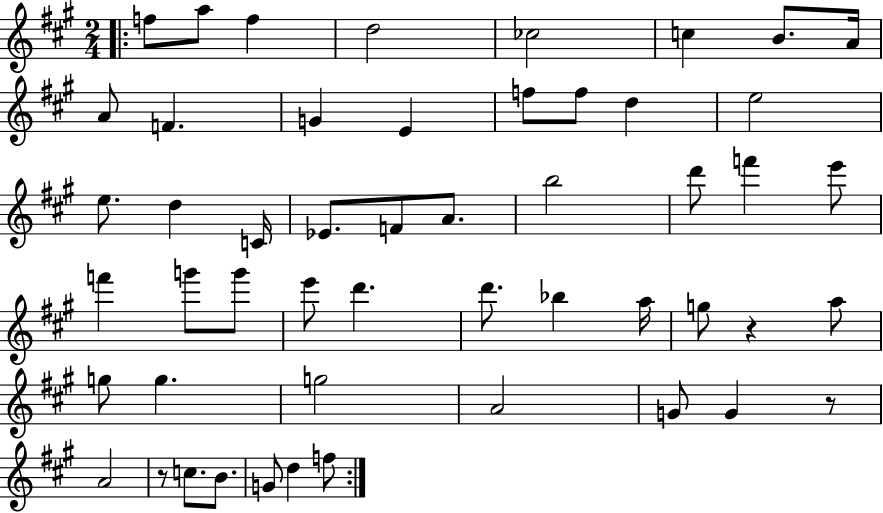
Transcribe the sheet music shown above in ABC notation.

X:1
T:
M:2/4
L:1/8
K:A
|: =f a =f2 | d4 | _c4 | =c2 B3/2 A/2 |
A =F3 | =G2 E2 | =f =f d2 | e4 |
e3/2 d2 =C/2 | _E3/2 =F A3/2 | b4 | d' =f'2 e' |
=f'2 =g' =g' | e' d'3 | d'3/2 _b2 a/2 | =g z2 a |
=g =g3 | =g4 | A4 | =G =G2 z |
A4 | z =c3/2 B3/2 | =G d2 =f :|